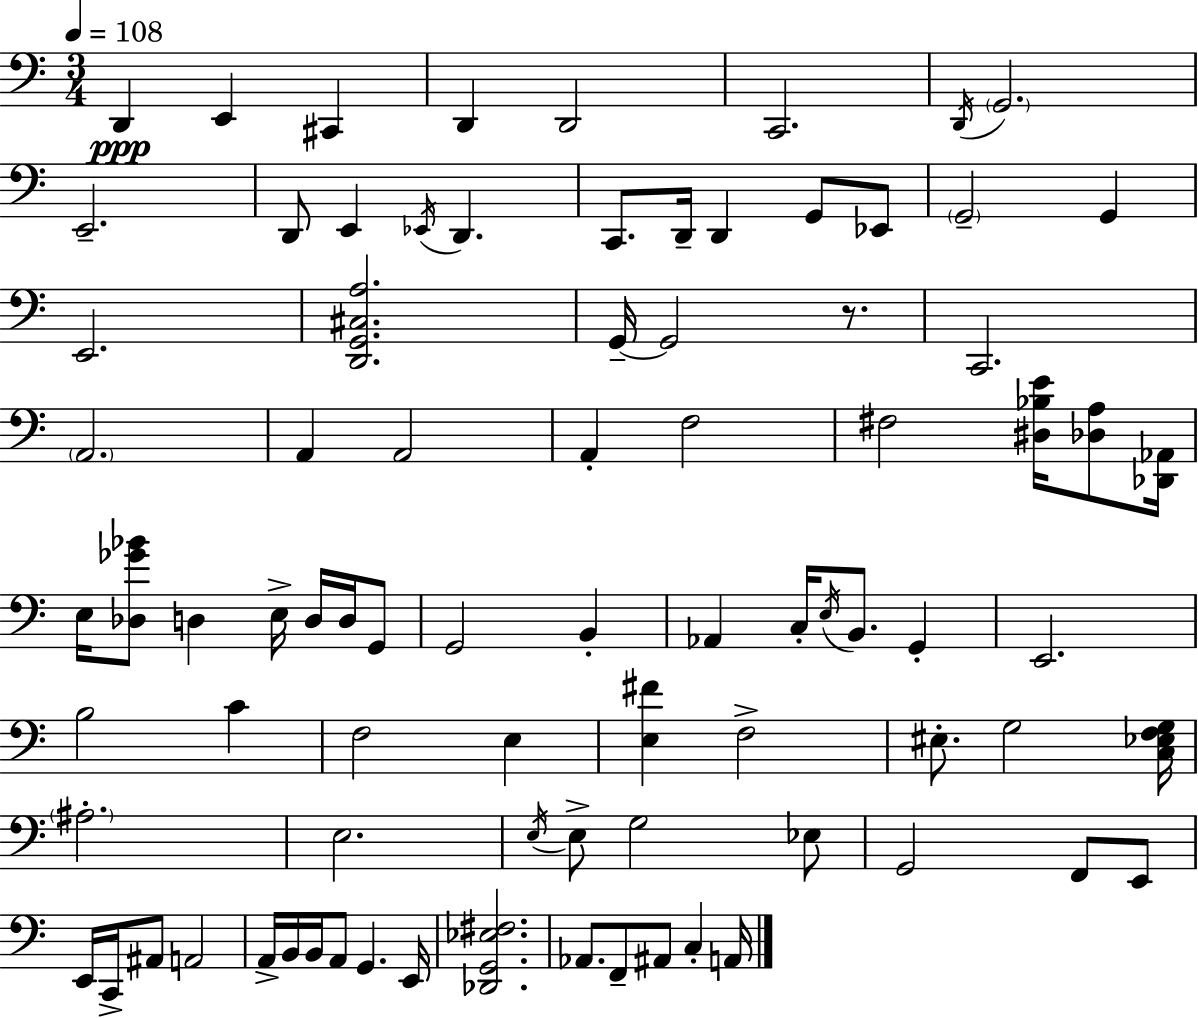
{
  \clef bass
  \numericTimeSignature
  \time 3/4
  \key a \minor
  \tempo 4 = 108
  d,4\ppp e,4 cis,4 | d,4 d,2 | c,2. | \acciaccatura { d,16 } \parenthesize g,2. | \break e,2.-- | d,8 e,4 \acciaccatura { ees,16 } d,4. | c,8. d,16-- d,4 g,8 ees,8 | \parenthesize g,2-- g,4 | \break e,2. | <d, g, cis a>2. | g,16--~ g,2 r8. | c,2. | \break \parenthesize a,2. | a,4 a,2 | a,4-. f2 | fis2 <dis bes e'>16 <des a>8 <des, aes,>16 | \break e16 <des ges' bes'>8 d4 e16-> d16 d16 g,8 | g,2 b,4-. | aes,4 c16-. \acciaccatura { e16 } b,8. g,4-. | e,2. | \break b2 c'4 | f2 e4 | <e fis'>4 f2-> | eis8.-. g2 <c ees f g>16 | \break \parenthesize ais2.-. | e2. | \acciaccatura { e16 } e8-> g2 ees8 | g,2 f,8 e,8 | \break e,16 c,16-> ais,8 a,2 | a,16-> b,16 b,16 a,8 g,4. e,16 | <des, g, ees fis>2. | aes,8. f,8-- ais,8 c4-. a,16 | \break \bar "|."
}